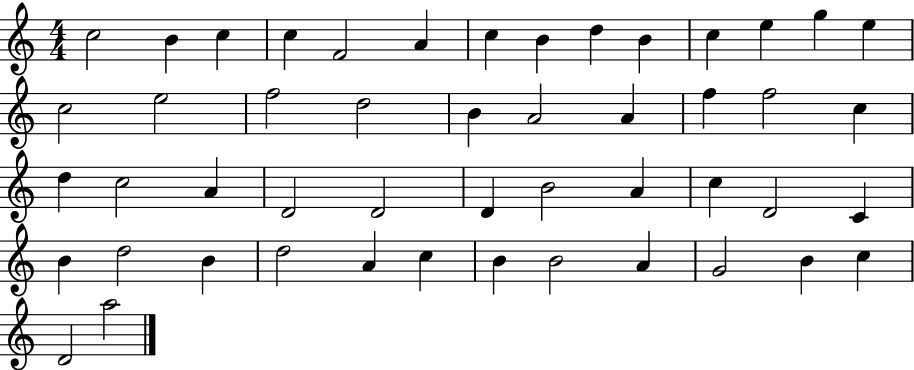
{
  \clef treble
  \numericTimeSignature
  \time 4/4
  \key c \major
  c''2 b'4 c''4 | c''4 f'2 a'4 | c''4 b'4 d''4 b'4 | c''4 e''4 g''4 e''4 | \break c''2 e''2 | f''2 d''2 | b'4 a'2 a'4 | f''4 f''2 c''4 | \break d''4 c''2 a'4 | d'2 d'2 | d'4 b'2 a'4 | c''4 d'2 c'4 | \break b'4 d''2 b'4 | d''2 a'4 c''4 | b'4 b'2 a'4 | g'2 b'4 c''4 | \break d'2 a''2 | \bar "|."
}